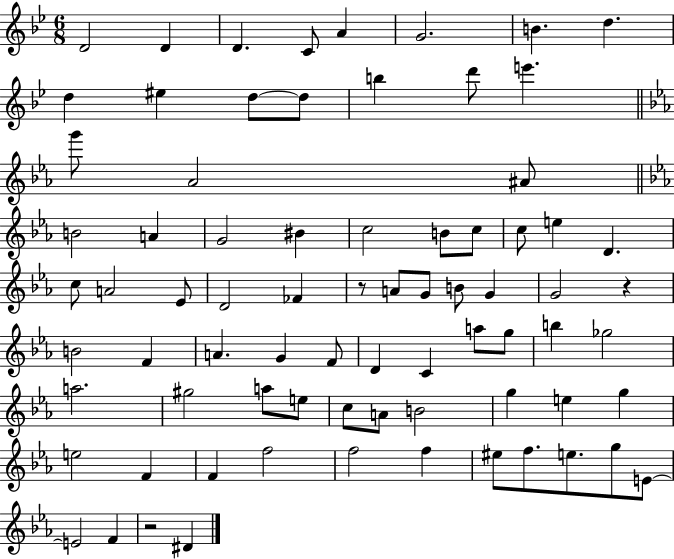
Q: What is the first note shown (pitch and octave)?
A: D4